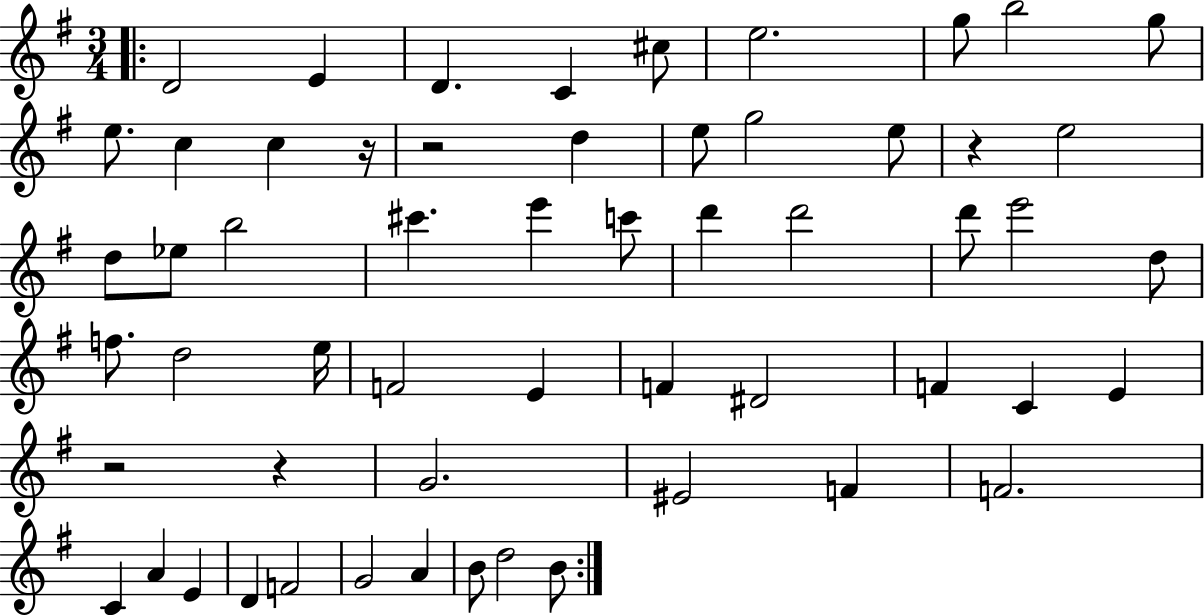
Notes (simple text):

D4/h E4/q D4/q. C4/q C#5/e E5/h. G5/e B5/h G5/e E5/e. C5/q C5/q R/s R/h D5/q E5/e G5/h E5/e R/q E5/h D5/e Eb5/e B5/h C#6/q. E6/q C6/e D6/q D6/h D6/e E6/h D5/e F5/e. D5/h E5/s F4/h E4/q F4/q D#4/h F4/q C4/q E4/q R/h R/q G4/h. E#4/h F4/q F4/h. C4/q A4/q E4/q D4/q F4/h G4/h A4/q B4/e D5/h B4/e